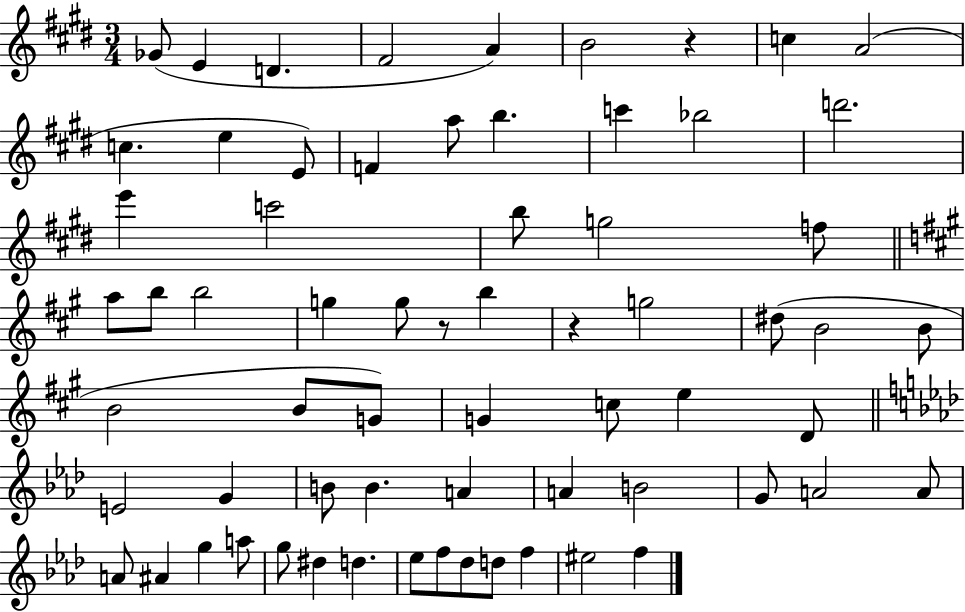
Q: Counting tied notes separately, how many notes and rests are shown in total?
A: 66